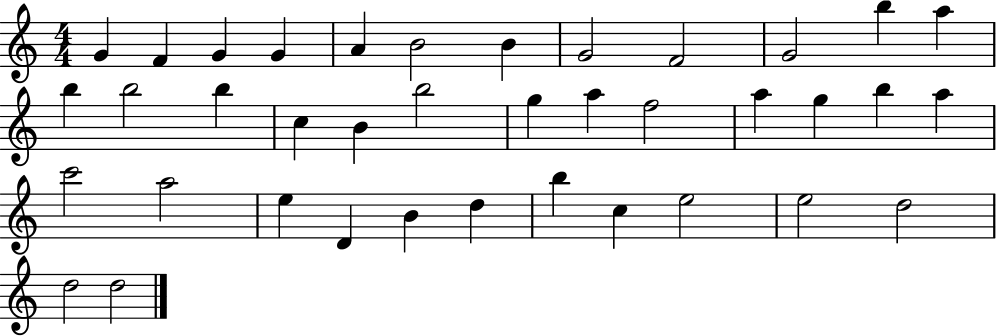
G4/q F4/q G4/q G4/q A4/q B4/h B4/q G4/h F4/h G4/h B5/q A5/q B5/q B5/h B5/q C5/q B4/q B5/h G5/q A5/q F5/h A5/q G5/q B5/q A5/q C6/h A5/h E5/q D4/q B4/q D5/q B5/q C5/q E5/h E5/h D5/h D5/h D5/h